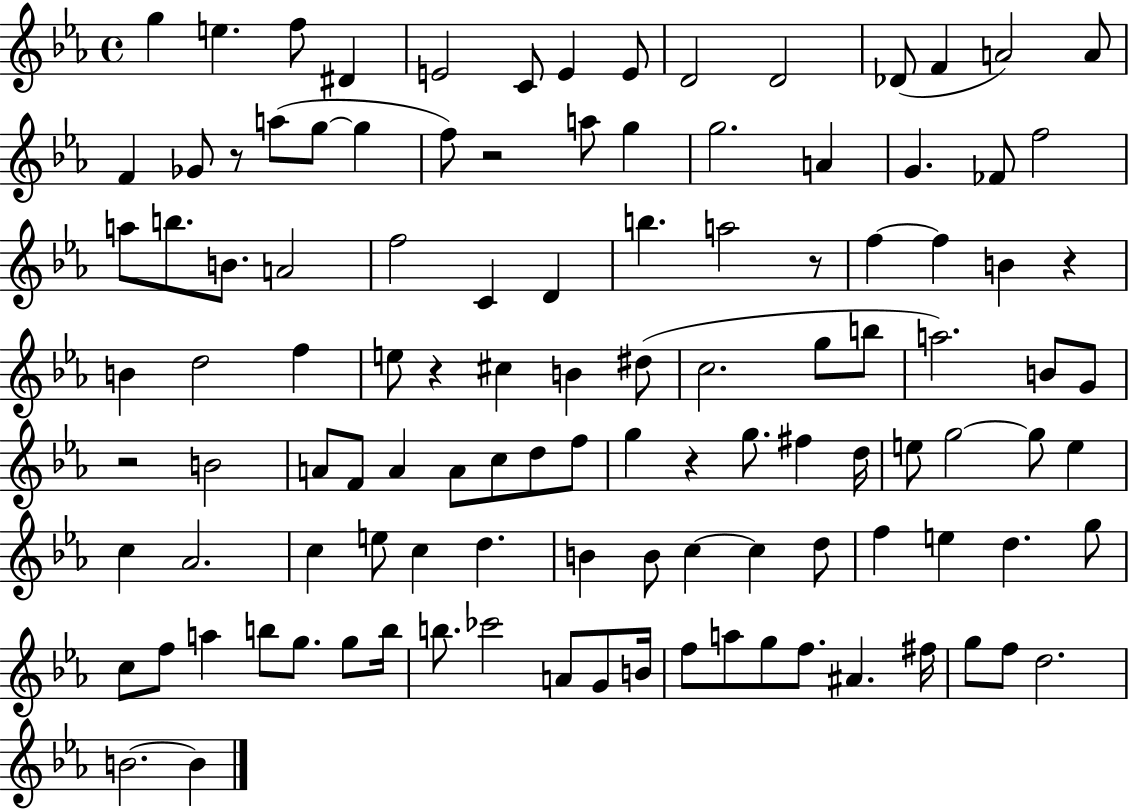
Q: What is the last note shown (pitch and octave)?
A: B4